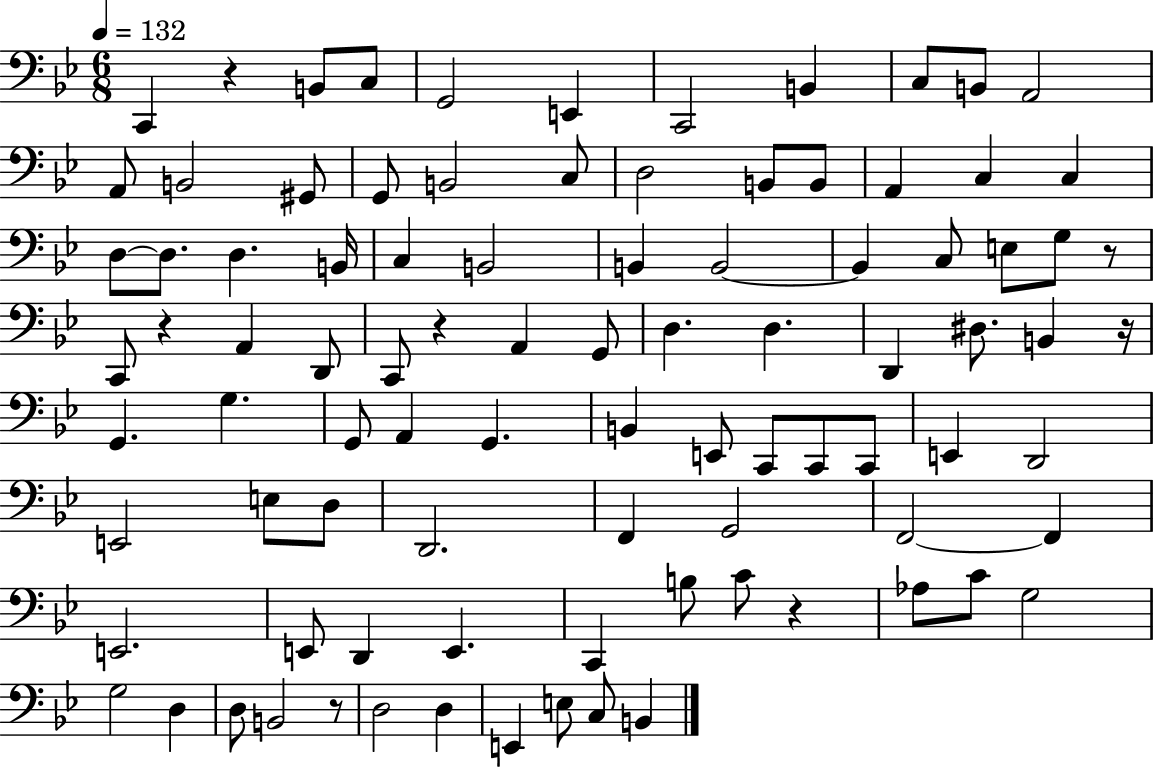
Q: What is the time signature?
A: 6/8